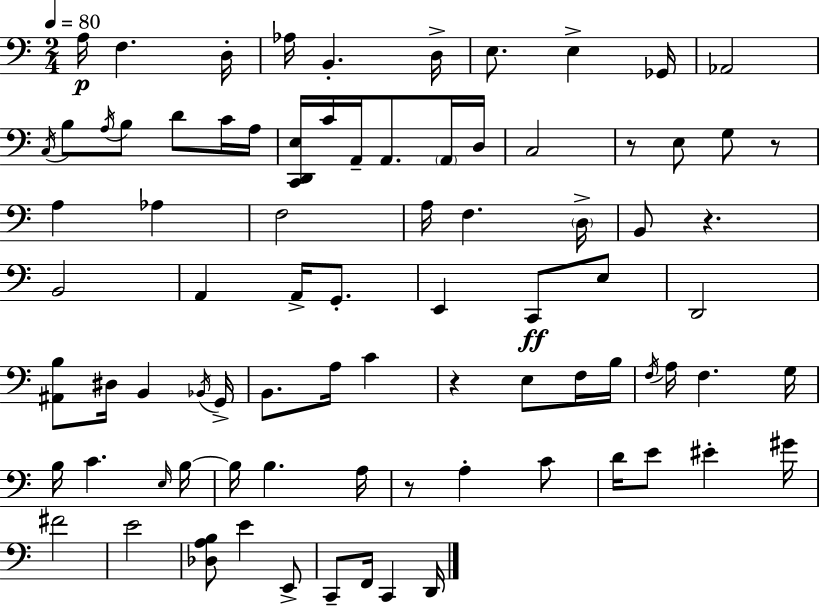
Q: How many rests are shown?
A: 5